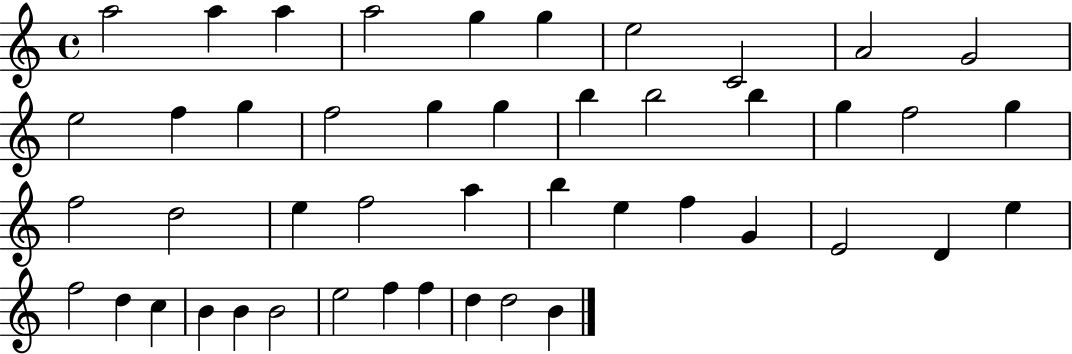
{
  \clef treble
  \time 4/4
  \defaultTimeSignature
  \key c \major
  a''2 a''4 a''4 | a''2 g''4 g''4 | e''2 c'2 | a'2 g'2 | \break e''2 f''4 g''4 | f''2 g''4 g''4 | b''4 b''2 b''4 | g''4 f''2 g''4 | \break f''2 d''2 | e''4 f''2 a''4 | b''4 e''4 f''4 g'4 | e'2 d'4 e''4 | \break f''2 d''4 c''4 | b'4 b'4 b'2 | e''2 f''4 f''4 | d''4 d''2 b'4 | \break \bar "|."
}